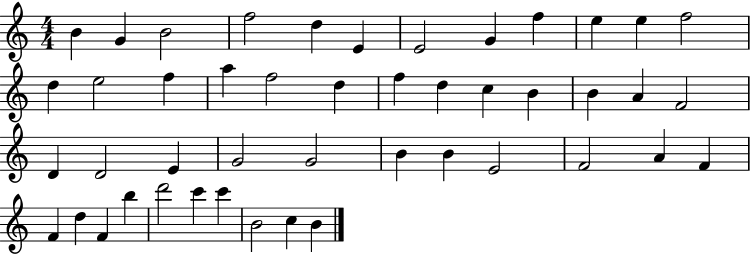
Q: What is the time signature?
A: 4/4